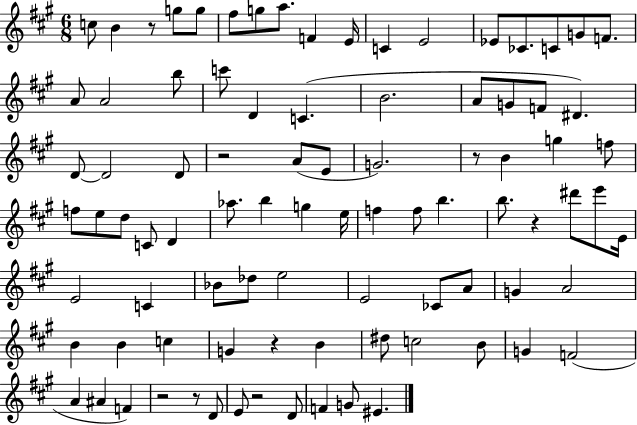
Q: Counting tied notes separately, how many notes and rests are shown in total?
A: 89